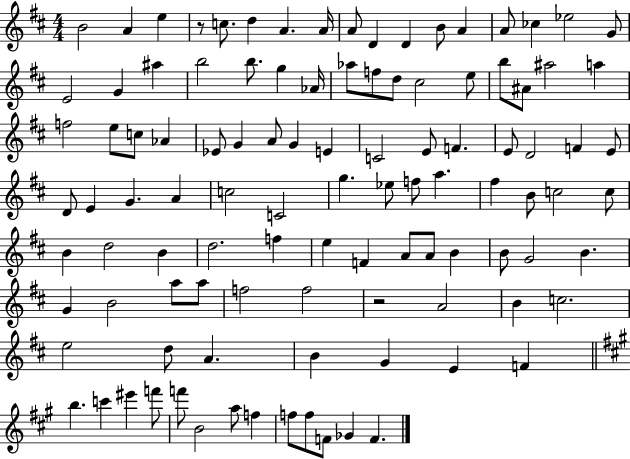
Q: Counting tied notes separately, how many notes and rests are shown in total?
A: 106